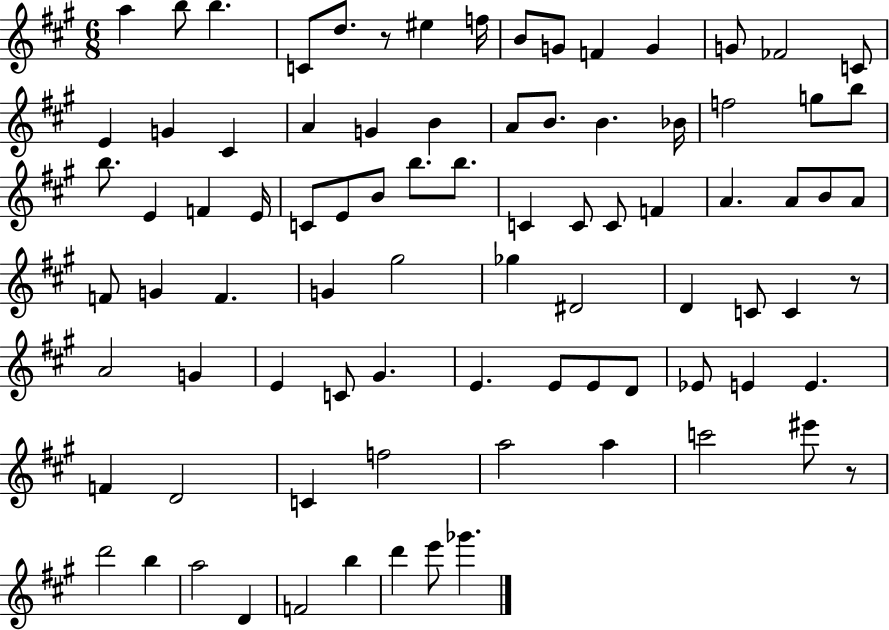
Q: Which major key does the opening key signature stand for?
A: A major